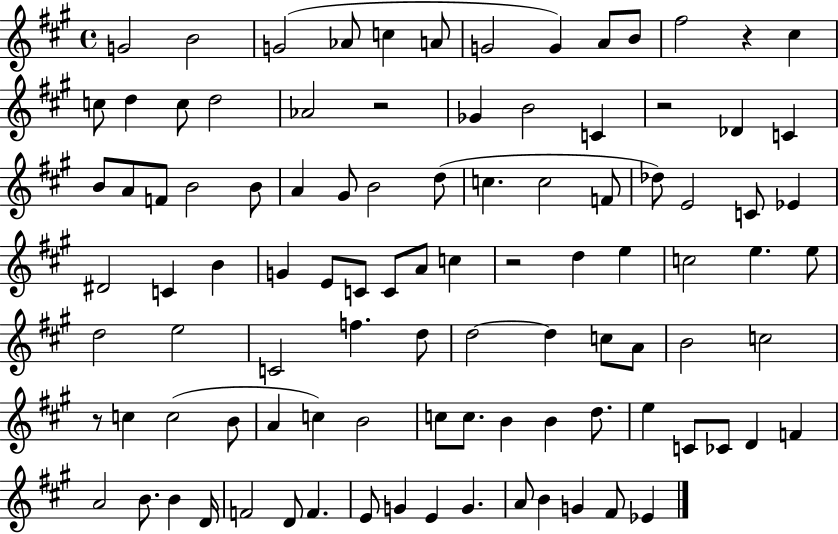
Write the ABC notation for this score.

X:1
T:
M:C
L:1/8
K:A
=G4 B4 | (=G4 _A =c2 =A | =G4 =G2) A B | f4 z2 c2 |
=c d2 =c d4 | _A4 z4 | _G2 B4 =C2 | z4 _D2 =C2 |
B A =F B4 B | A2 G B4 (d | =c3 =c4 =F | _d) E4 =C _E2 |
^D4 =C2 B2 | =G2 E =C =C A =c2 | z4 d2 e2 | =c4 e3 e |
d4 e4 | =C4 =f3 d | d4- d2 =c A | B4 =c4 |
z =c2 (=c4 B | A2 =c2) B4 | =c =c3/2 B2 B2 d3/2 | e2 =C _C D2 =F2 |
A4 B3/2 B2 D/2 | =F4 D =F3 | E =G2 E2 =G3 | A B2 =G2 F _E2 |]